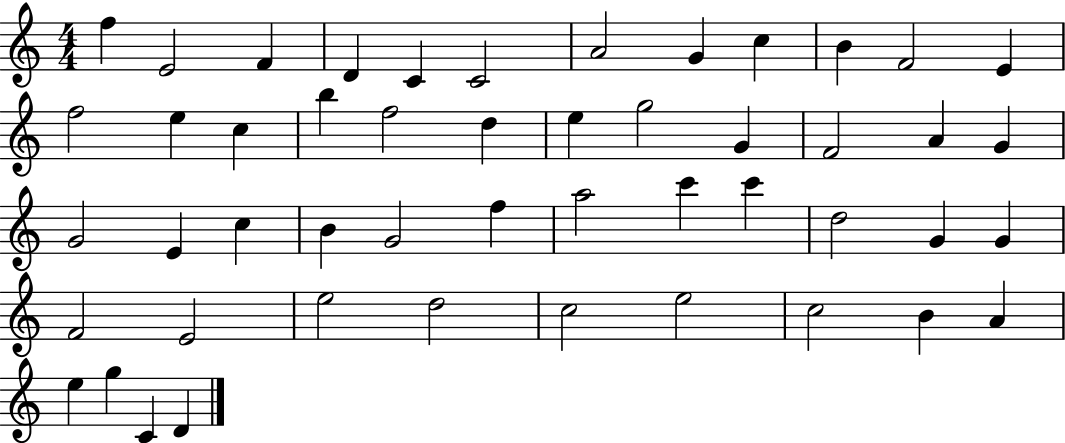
{
  \clef treble
  \numericTimeSignature
  \time 4/4
  \key c \major
  f''4 e'2 f'4 | d'4 c'4 c'2 | a'2 g'4 c''4 | b'4 f'2 e'4 | \break f''2 e''4 c''4 | b''4 f''2 d''4 | e''4 g''2 g'4 | f'2 a'4 g'4 | \break g'2 e'4 c''4 | b'4 g'2 f''4 | a''2 c'''4 c'''4 | d''2 g'4 g'4 | \break f'2 e'2 | e''2 d''2 | c''2 e''2 | c''2 b'4 a'4 | \break e''4 g''4 c'4 d'4 | \bar "|."
}